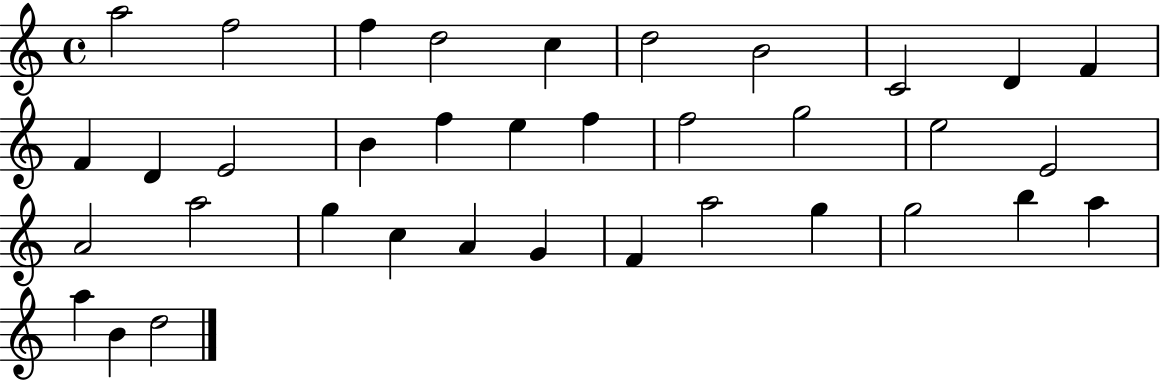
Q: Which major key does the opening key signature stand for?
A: C major